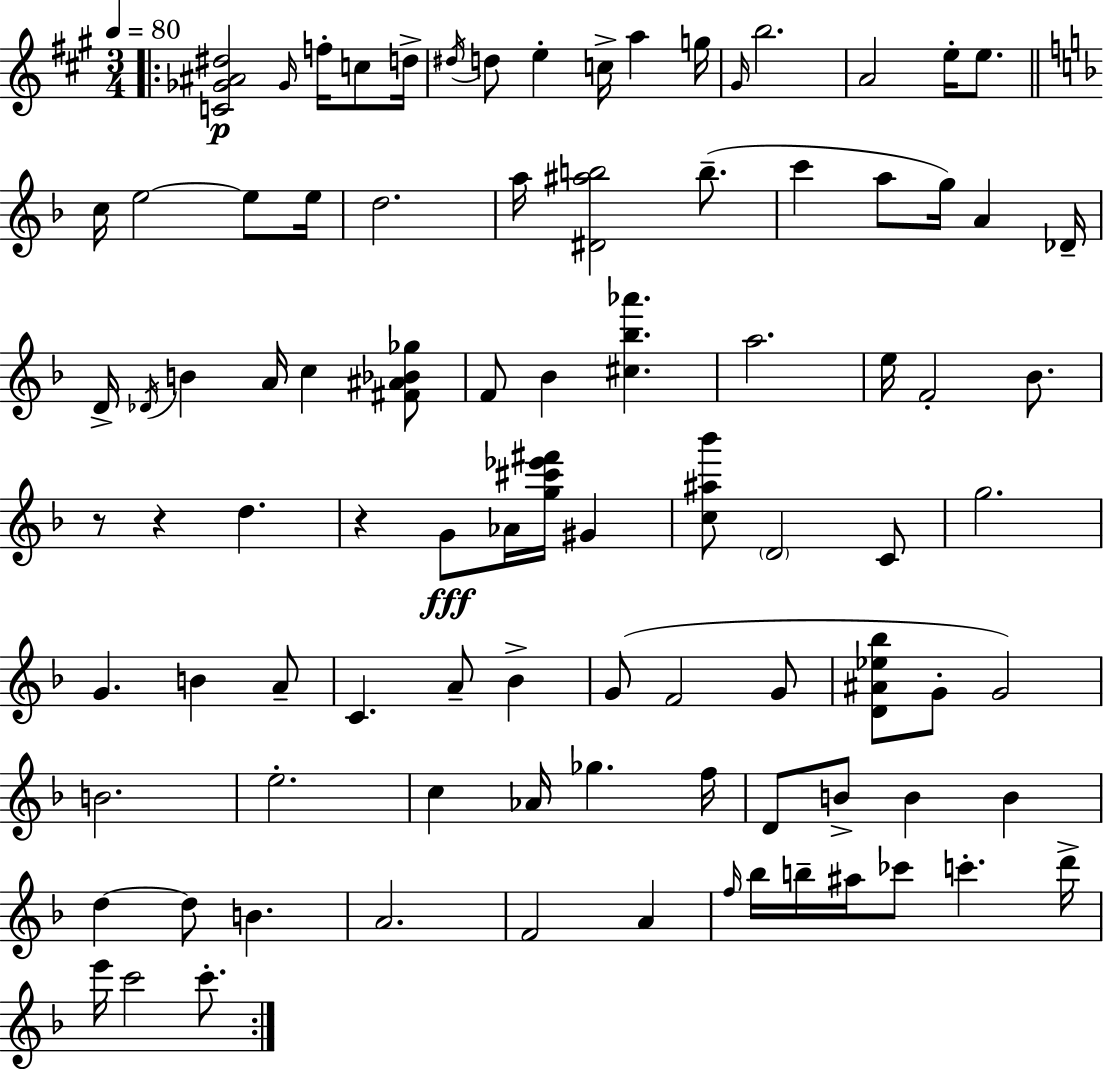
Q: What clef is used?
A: treble